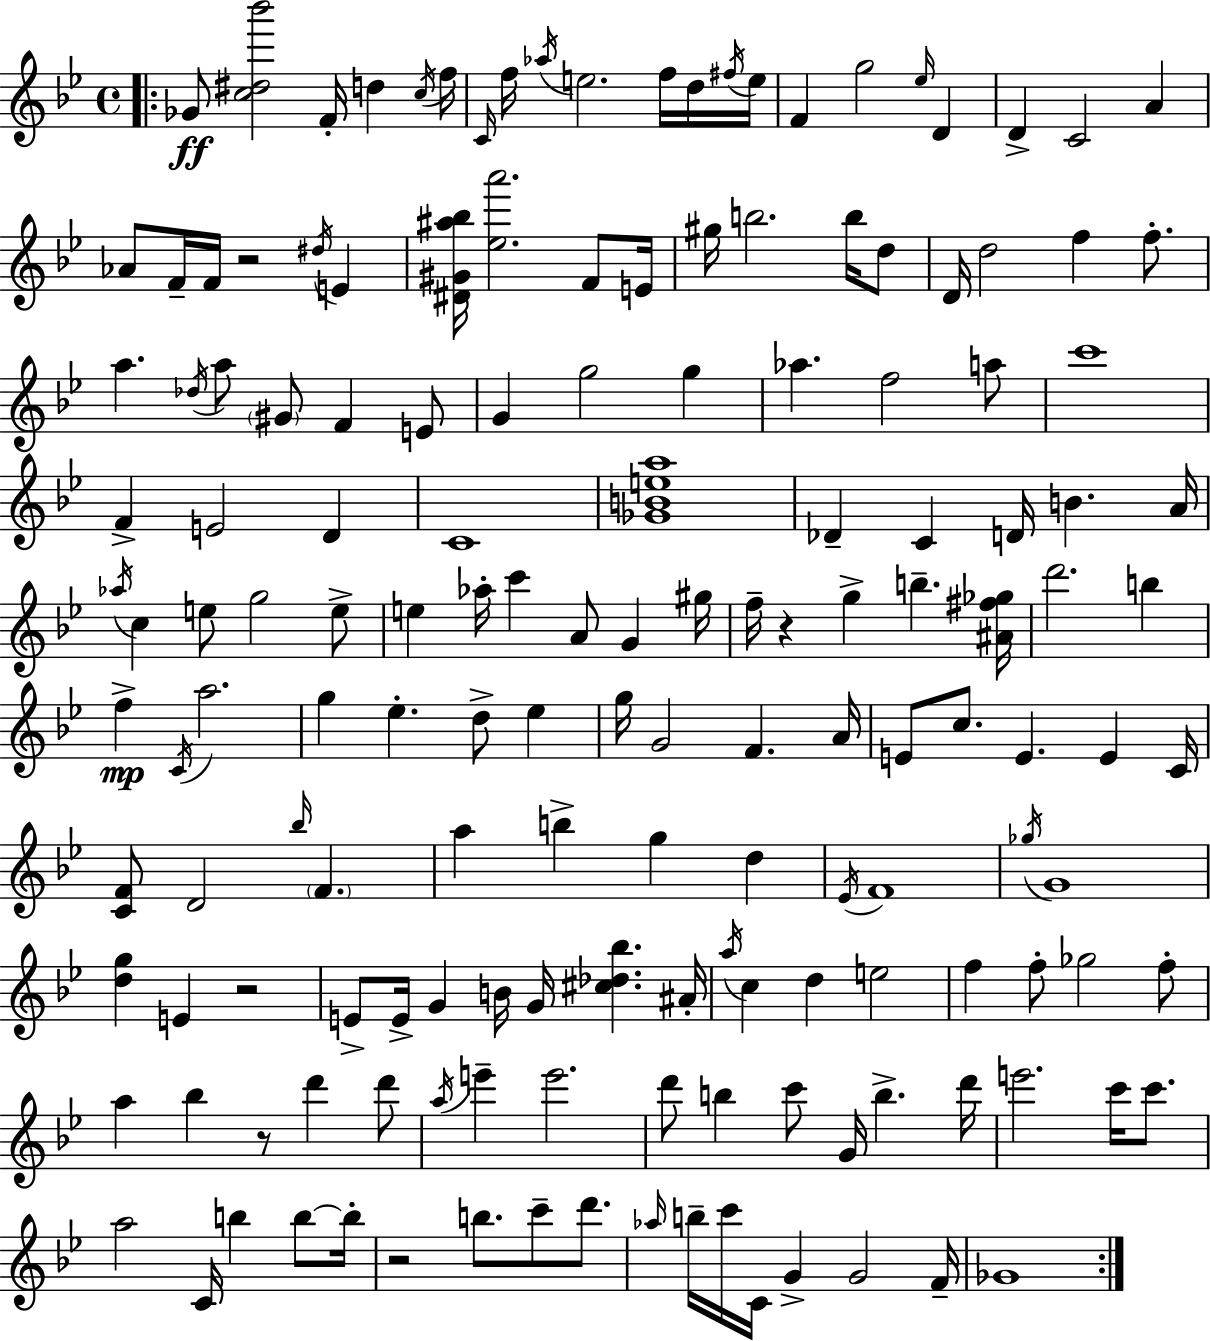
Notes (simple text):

Gb4/e [C5,D#5,Bb6]/h F4/s D5/q {C5/s} F5/s {C4/s} F5/s {Ab5/s} E5/h. F5/s D5/s {F#5/s} E5/s F4/q G5/h {Eb5/s} D4/q D4/q C4/h A4/q Ab4/e F4/s F4/s R/h {D#5/s} E4/q [D#4,G#4,A#5,Bb5]/s [Eb5,A6]/h. F4/e E4/s G#5/s B5/h. B5/s D5/e D4/s D5/h F5/q F5/e. A5/q. {Db5/s} A5/e G#4/e F4/q E4/e G4/q G5/h G5/q Ab5/q. F5/h A5/e C6/w F4/q E4/h D4/q C4/w [Gb4,B4,E5,A5]/w Db4/q C4/q D4/s B4/q. A4/s {Ab5/s} C5/q E5/e G5/h E5/e E5/q Ab5/s C6/q A4/e G4/q G#5/s F5/s R/q G5/q B5/q. [A#4,F#5,Gb5]/s D6/h. B5/q F5/q {C4/s} A5/h. G5/q Eb5/q. D5/e Eb5/q G5/s G4/h F4/q. A4/s E4/e C5/e. E4/q. E4/q C4/s [C4,F4]/e D4/h {Bb5/s} F4/q. A5/q B5/q G5/q D5/q {Eb4/s} F4/w {Gb5/s} G4/w [D5,G5]/q E4/q R/h E4/e E4/s G4/q B4/s G4/s [C#5,Db5,Bb5]/q. A#4/s {A5/s} C5/q D5/q E5/h F5/q F5/e Gb5/h F5/e A5/q Bb5/q R/e D6/q D6/e {A5/s} E6/q E6/h. D6/e B5/q C6/e G4/s B5/q. D6/s E6/h. C6/s C6/e. A5/h C4/s B5/q B5/e B5/s R/h B5/e. C6/e D6/e. {Ab5/s} B5/s C6/s C4/s G4/q G4/h F4/s Gb4/w